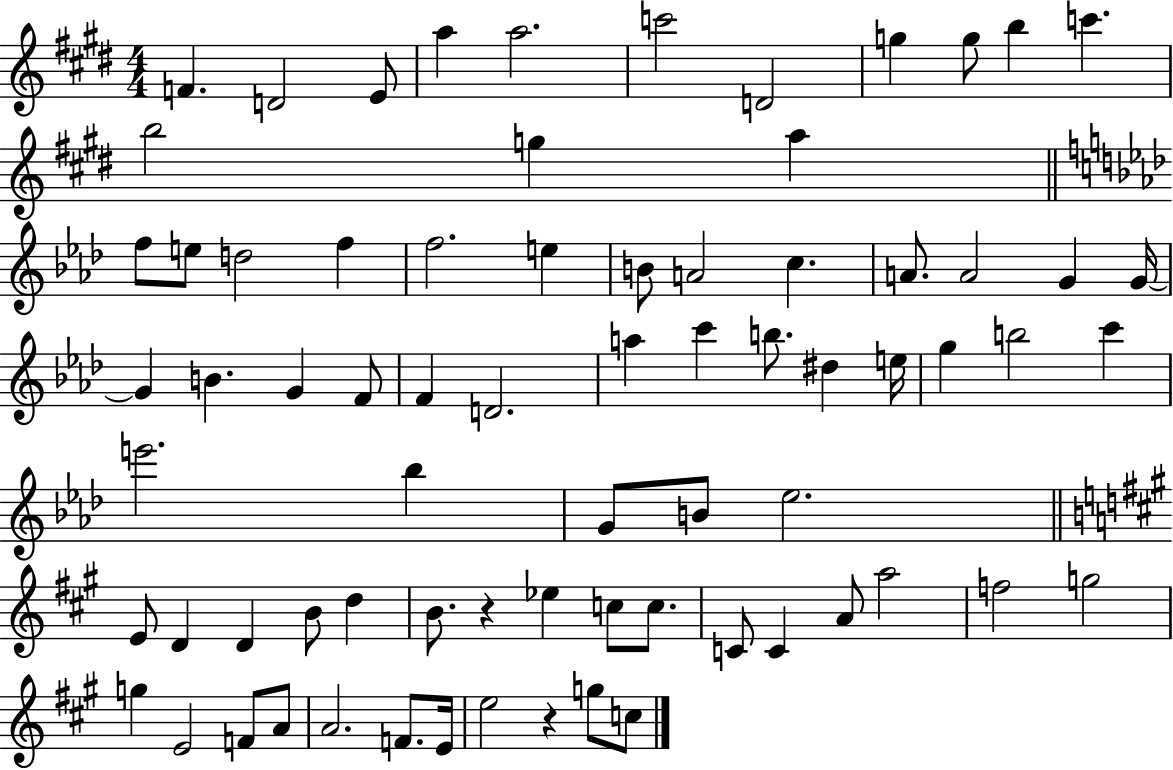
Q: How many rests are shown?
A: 2